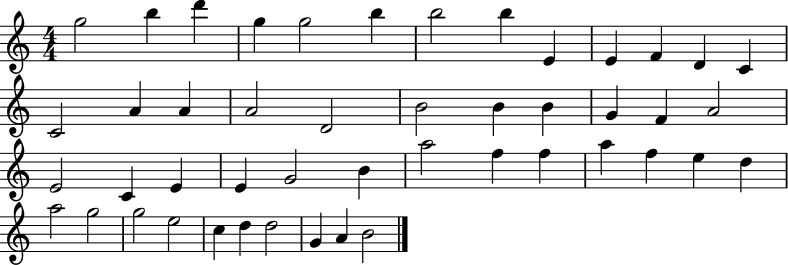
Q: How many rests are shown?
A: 0